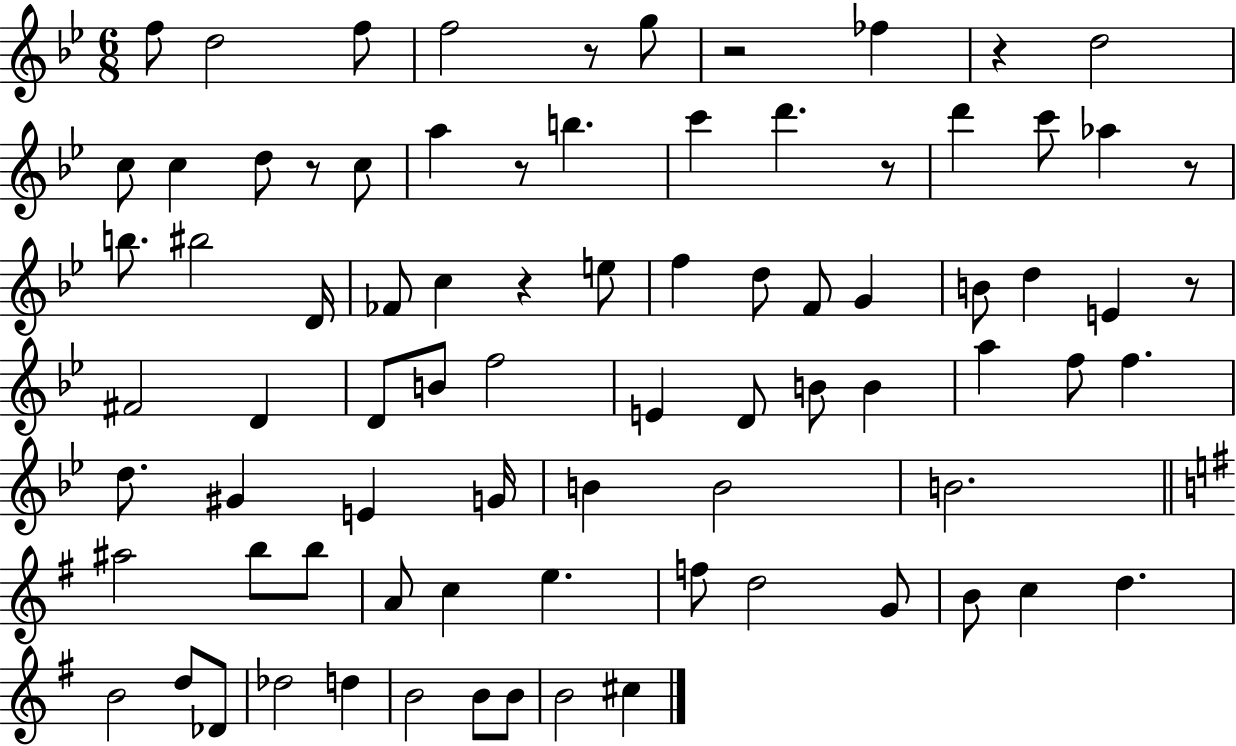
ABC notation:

X:1
T:
M:6/8
L:1/8
K:Bb
f d4 f | f4 z g | z4 _f2 | z2 d4 |
c c2 d z c | a2 z =b3 | c'2 d'3 z | d'2 c' _a2 z |
=b3/2 ^b4 D/2 | _F c2 z2 =e | f2 d F G2 | =B d2 =E2 z |
^F4 D2 | D =B f4 | =E2 D =B =B2 | a2 f f3 |
d3/2 ^G2 =E2 =G/2 | =B2 =B4 | =B6 ||
K:G
^a4 b b | A c2 e3 | =f d4 G | B c2 d3 |
B4 d _D | _d4 =d2 | B4 B B | B4 ^c2 |]